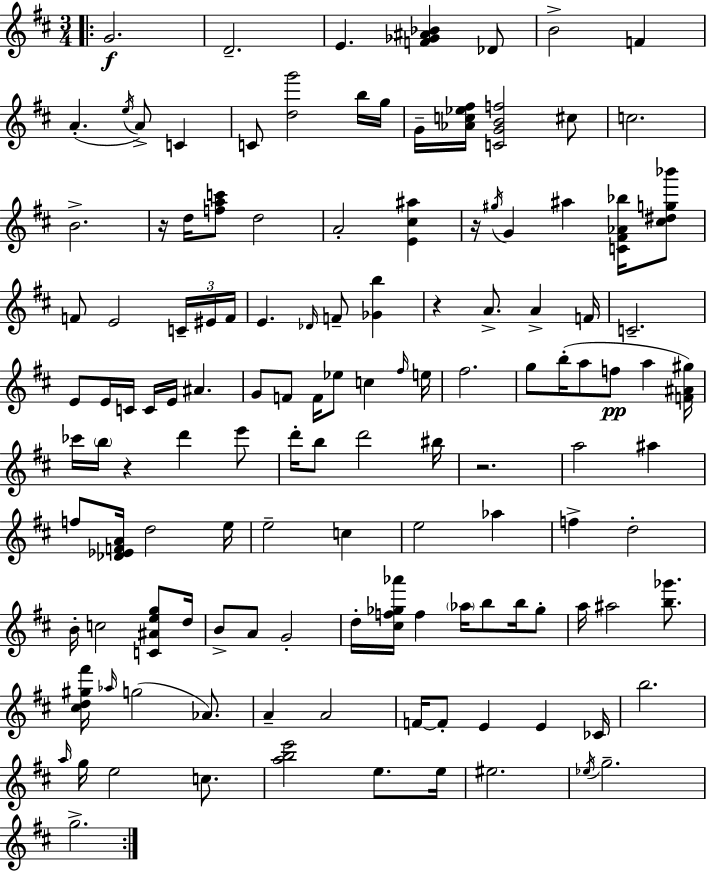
{
  \clef treble
  \numericTimeSignature
  \time 3/4
  \key d \major
  \repeat volta 2 { \bar ".|:" g'2.\f | d'2.-- | e'4. <f' ges' ais' bes'>4 des'8 | b'2-> f'4 | \break a'4.-.( \acciaccatura { e''16 } a'8->) c'4 | c'8 <d'' g'''>2 b''16 g''16 | g'16-- <aes' c'' ees'' fis''>16 <c' g' b' f''>2 cis''8 | c''2. | \break b'2.-> | r16 d''16 <f'' a'' c'''>8 d''2 | a'2-. <e' cis'' ais''>4 | r16 \acciaccatura { gis''16 } g'4 ais''4 <c' fis' aes' bes''>16 <cis'' dis'' g'' bes'''>8 | \break f'8 e'2 \tuplet 3/2 { c'16-- eis'16 f'16 } | e'4. \grace { des'16 } f'8-- <ges' b''>4 | r4 a'8.-> a'4-> f'16 | c'2.-- | \break e'8 e'16 c'16 c'16 e'16 ais'4. | g'8 f'8 f'16 ees''8 c''4 \grace { fis''16 } e''16 | fis''2. | g''8 b''16-.( a''8 f''8\pp a''4 <f' ais' gis''>16) | \break ces'''16 \parenthesize b''16 r4 d'''4 e'''8 | d'''16-. b''8 d'''2 bis''16 | r2. | a''2 ais''4 | \break f''8 <des' ees' f' a'>16 d''2 e''16 | e''2-- c''4 | e''2 aes''4 | f''4-> d''2-. | \break b'16-. c''2 <c' ais' e'' g''>8 d''16 | b'8-> a'8 g'2-. | d''16-. <cis'' f'' ges'' aes'''>16 f''4 \parenthesize aes''16 b''8 b''16 ges''8-. | a''16 ais''2 <b'' ges'''>8. | \break <cis'' d'' gis'' fis'''>16 \grace { aes''16 }( g''2 aes'8.) | a'4-- a'2 | f'16~ f'8-. e'4 e'4 ces'16 | b''2. | \break \grace { a''16 } g''16 e''2 c''8. | <a'' b'' e'''>2 e''8. e''16 | eis''2. | \acciaccatura { ees''16 } g''2.-- | \break g''2.-> | }
}